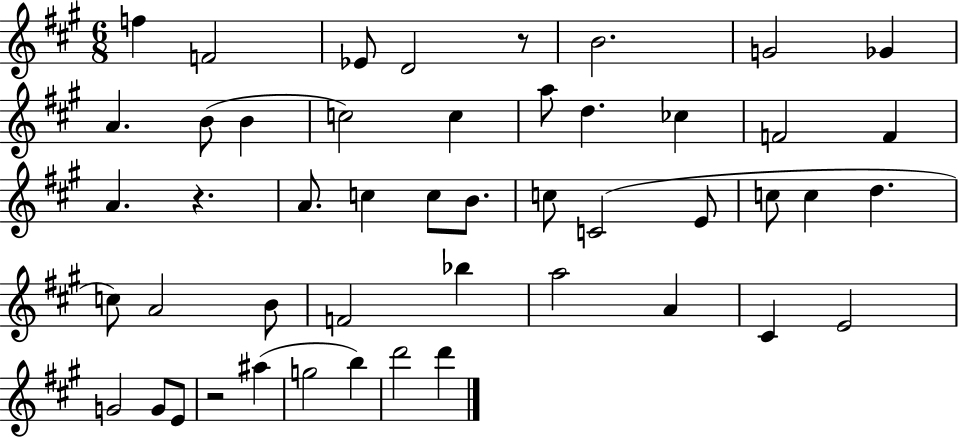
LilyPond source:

{
  \clef treble
  \numericTimeSignature
  \time 6/8
  \key a \major
  f''4 f'2 | ees'8 d'2 r8 | b'2. | g'2 ges'4 | \break a'4. b'8( b'4 | c''2) c''4 | a''8 d''4. ces''4 | f'2 f'4 | \break a'4. r4. | a'8. c''4 c''8 b'8. | c''8 c'2( e'8 | c''8 c''4 d''4. | \break c''8) a'2 b'8 | f'2 bes''4 | a''2 a'4 | cis'4 e'2 | \break g'2 g'8 e'8 | r2 ais''4( | g''2 b''4) | d'''2 d'''4 | \break \bar "|."
}